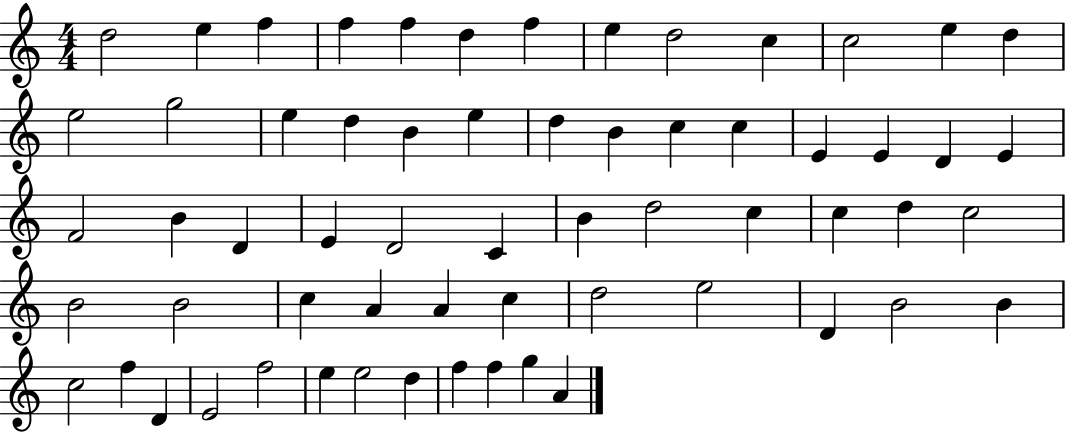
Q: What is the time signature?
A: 4/4